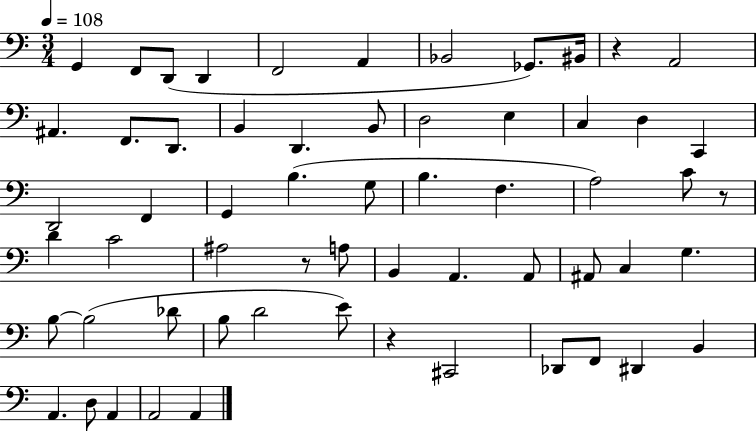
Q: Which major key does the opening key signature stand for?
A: C major